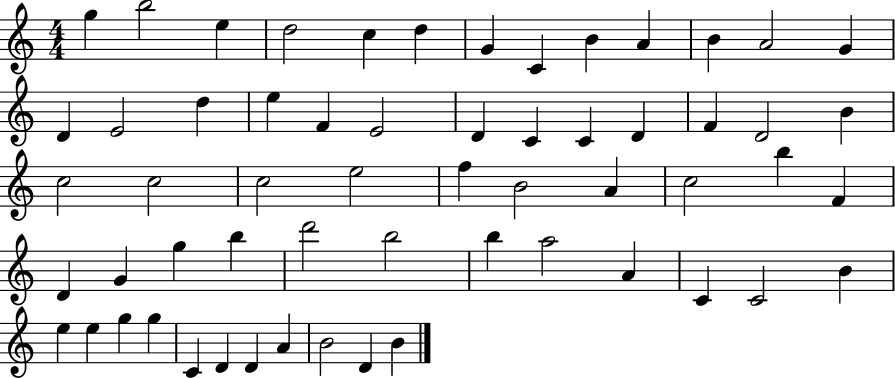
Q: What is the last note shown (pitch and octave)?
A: B4